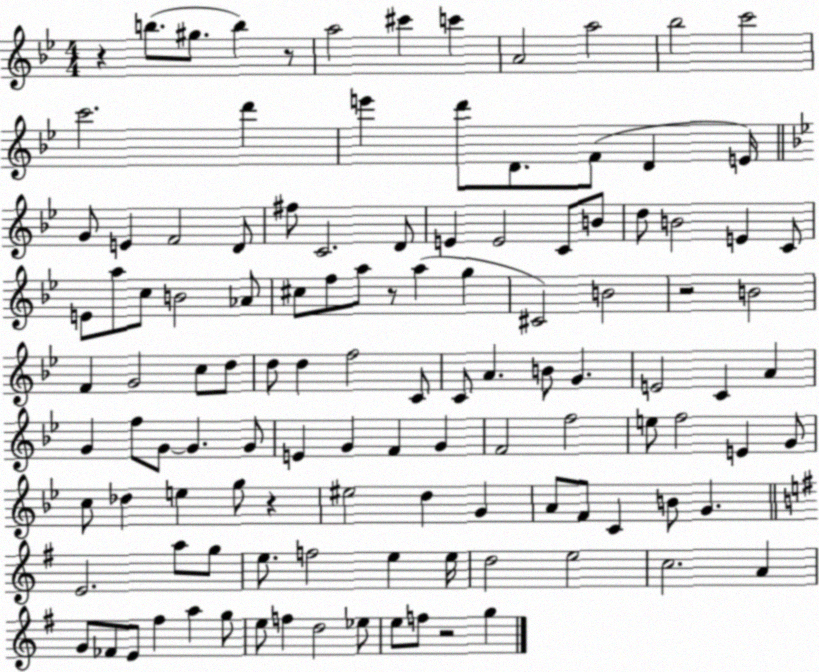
X:1
T:
M:4/4
L:1/8
K:Bb
z2 (=b3/2 ^g3/2 =b2) z | a4 ^c'2 =c'2 | A4 a4 | b4 c'4 |
c'6 d'2 | =e'2 d' D3/2 (F D2 =E/2) ||
K:Gm
G =E2 F4 D | ^f C6 D | =E2 =E4 C =B | d =B4 =E2 C |
=E a c =B4 _A | ^c f a z (a2 g2 | ^C4) =B4 | z4 =B4 |
F2 G4 c d | d d2 f4 C | C A3 =B G3 | =E4 C2 A2 |
G2 f G- G3 G | =E2 G2 F2 G2 | F4 f4 | =e f4 =E2 G |
c _d2 =e2 g z2 | ^e4 d2 G2 | A F C2 =B G3 ||
K:G
E6 a g | e3/2 =f4 e2 e/2 | d4 e4 | c6 A2 |
G _F E ^f2 a2 g | e =f2 d4 _e | e =f z4 g2 |]